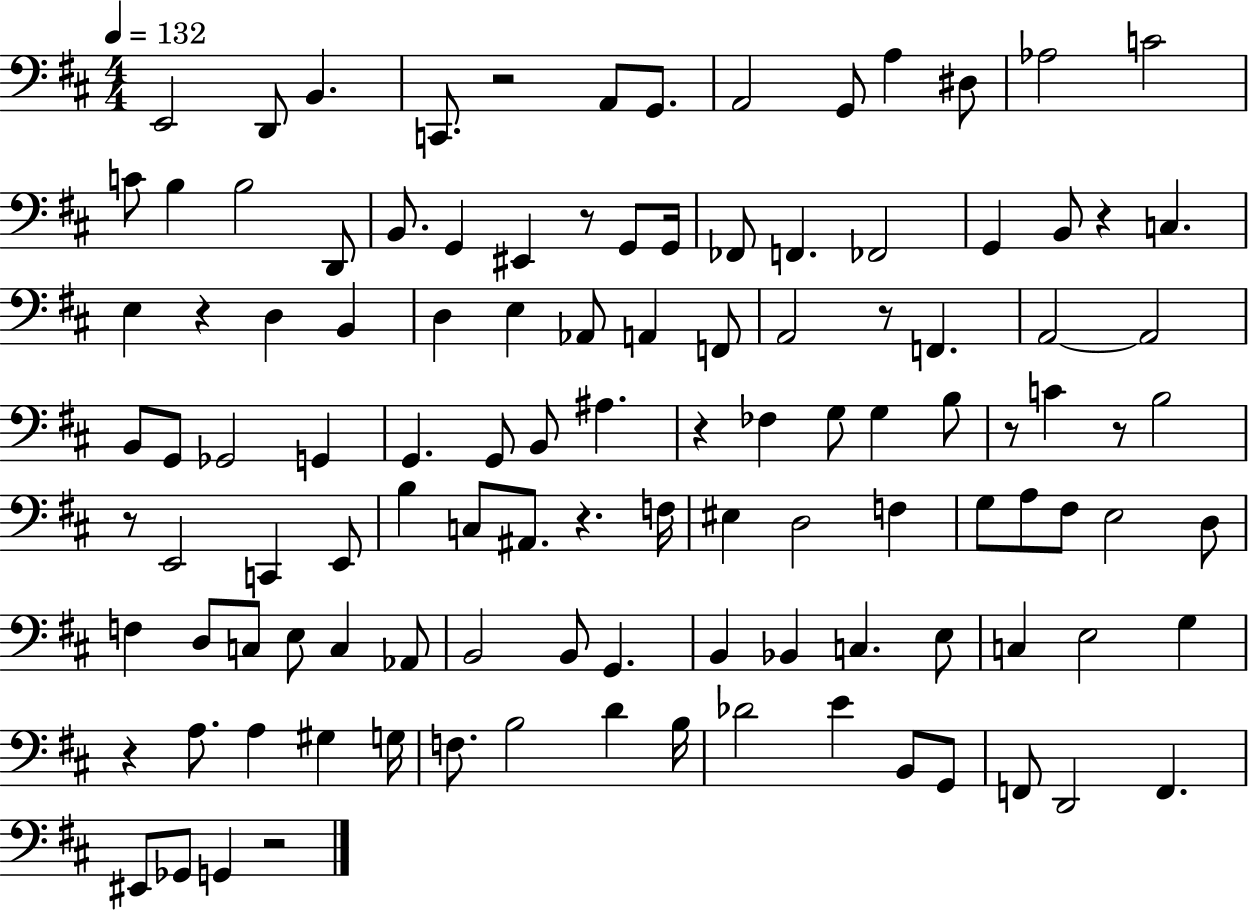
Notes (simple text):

E2/h D2/e B2/q. C2/e. R/h A2/e G2/e. A2/h G2/e A3/q D#3/e Ab3/h C4/h C4/e B3/q B3/h D2/e B2/e. G2/q E#2/q R/e G2/e G2/s Fb2/e F2/q. Fb2/h G2/q B2/e R/q C3/q. E3/q R/q D3/q B2/q D3/q E3/q Ab2/e A2/q F2/e A2/h R/e F2/q. A2/h A2/h B2/e G2/e Gb2/h G2/q G2/q. G2/e B2/e A#3/q. R/q Fb3/q G3/e G3/q B3/e R/e C4/q R/e B3/h R/e E2/h C2/q E2/e B3/q C3/e A#2/e. R/q. F3/s E#3/q D3/h F3/q G3/e A3/e F#3/e E3/h D3/e F3/q D3/e C3/e E3/e C3/q Ab2/e B2/h B2/e G2/q. B2/q Bb2/q C3/q. E3/e C3/q E3/h G3/q R/q A3/e. A3/q G#3/q G3/s F3/e. B3/h D4/q B3/s Db4/h E4/q B2/e G2/e F2/e D2/h F2/q. E#2/e Gb2/e G2/q R/h